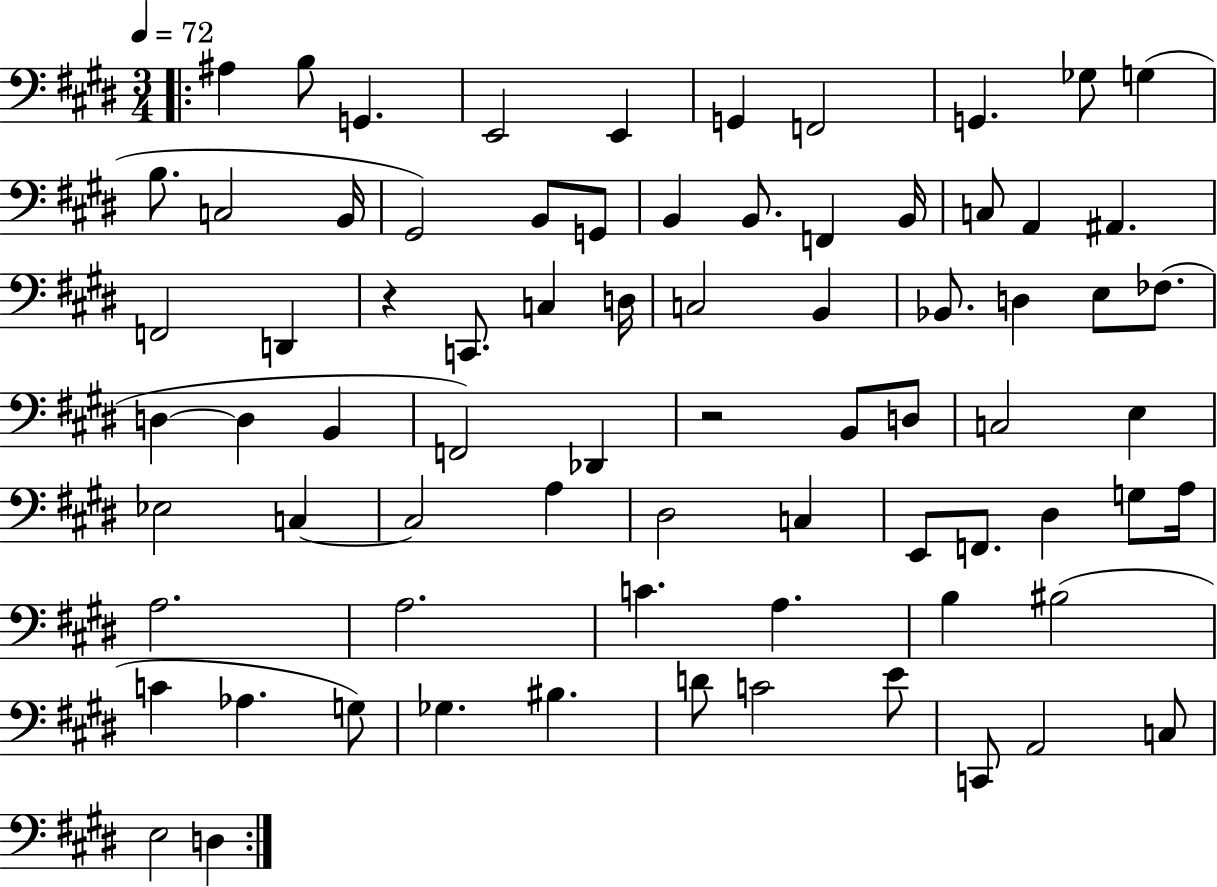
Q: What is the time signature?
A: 3/4